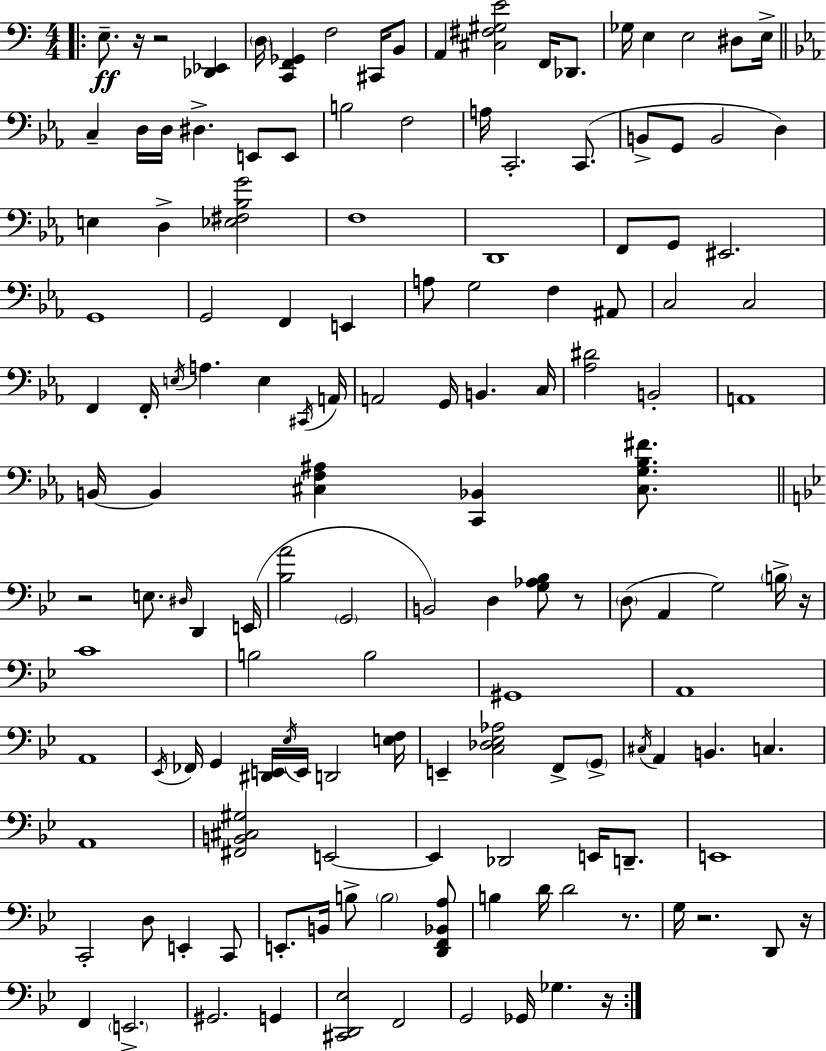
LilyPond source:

{
  \clef bass
  \numericTimeSignature
  \time 4/4
  \key c \major
  \repeat volta 2 { \bar ".|:" e8.--\ff r16 r2 <des, ees,>4 | \parenthesize d16 <c, f, ges,>4 f2 cis,16 b,8 | a,4 <cis fis gis e'>2 f,16 des,8. | ges16 e4 e2 dis8 e16-> | \break \bar "||" \break \key c \minor c4-- d16 d16 dis4.-> e,8 e,8 | b2 f2 | a16 c,2.-. c,8.( | b,8-> g,8 b,2 d4) | \break e4 d4-> <ees fis bes g'>2 | f1 | d,1 | f,8 g,8 eis,2. | \break g,1 | g,2 f,4 e,4 | a8 g2 f4 ais,8 | c2 c2 | \break f,4 f,16-. \acciaccatura { e16 } a4. e4 \acciaccatura { cis,16 } a,16 | a,2 g,16 b,4. c16 | <aes dis'>2 b,2-. | a,1 | \break b,16~ b,4 <cis f ais>4 <c, bes,>4 <cis g bes fis'>8. | \bar "||" \break \key bes \major r2 e8. \grace { dis16 } d,4 e,16( | <bes a'>2 \parenthesize g,2 | b,2) d4 <g aes bes>8 r8 | \parenthesize d8( a,4 g2) \parenthesize b16-> r16 | \break c'1 | b2 b2 | gis,1 | a,1 | \break a,1 | \acciaccatura { ees,16 } fes,16 g,4 <dis, e,>16 \acciaccatura { ees16 } e,16 d,2 <e f>16 | e,4-- <c des ees aes>2 f,8-> \parenthesize g,8-> | \acciaccatura { cis16 } a,4 b,4. c4. | \break a,1 | <fis, b, cis gis>2 e,2~ | e,4 des,2 e,16 d,8.-- | e,1 | \break c,2-. d8 e,4-. c,8 | e,8.-. b,16 b8-> \parenthesize b2 <d, f, bes, a>8 | b4 d'16 d'2 r8. | g16 r2. d,8 r16 | \break f,4 \parenthesize e,2.-> | gis,2. g,4 | <cis, d, ees>2 f,2 | g,2 ges,16 ges4. r16 | \break }
}